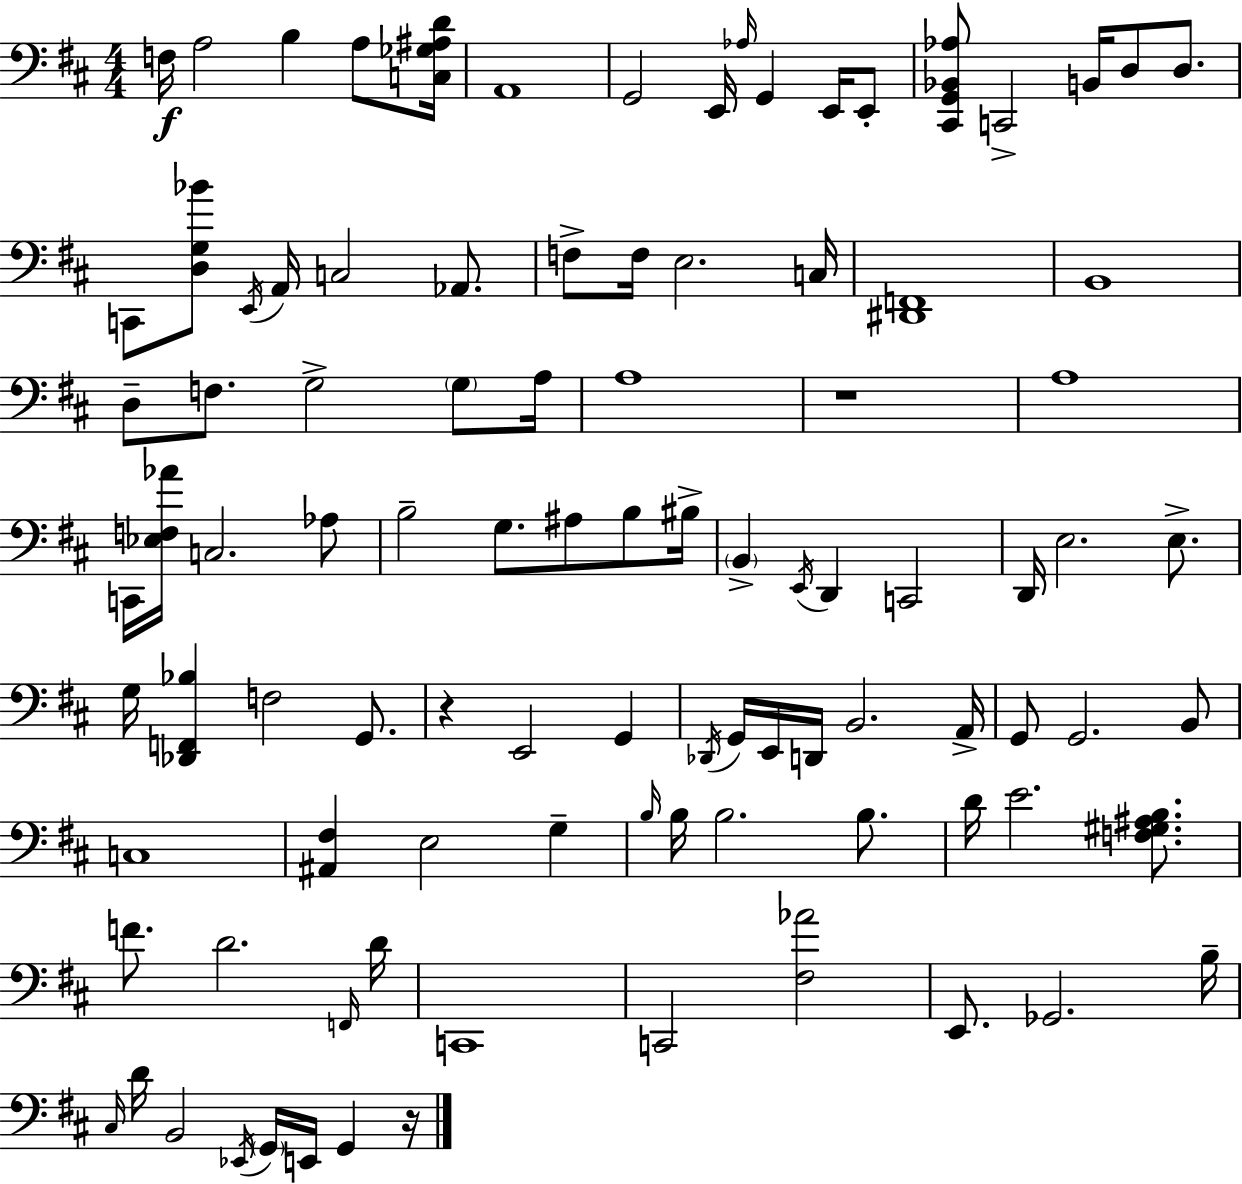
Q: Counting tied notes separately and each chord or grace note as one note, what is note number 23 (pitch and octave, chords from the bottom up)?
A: Ab2